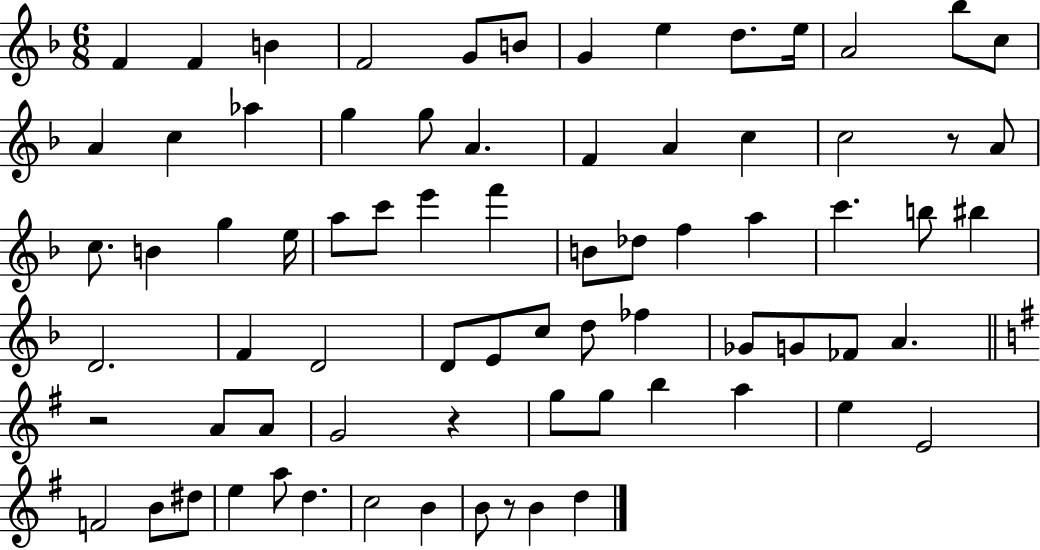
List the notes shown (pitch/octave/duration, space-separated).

F4/q F4/q B4/q F4/h G4/e B4/e G4/q E5/q D5/e. E5/s A4/h Bb5/e C5/e A4/q C5/q Ab5/q G5/q G5/e A4/q. F4/q A4/q C5/q C5/h R/e A4/e C5/e. B4/q G5/q E5/s A5/e C6/e E6/q F6/q B4/e Db5/e F5/q A5/q C6/q. B5/e B#5/q D4/h. F4/q D4/h D4/e E4/e C5/e D5/e Fb5/q Gb4/e G4/e Fb4/e A4/q. R/h A4/e A4/e G4/h R/q G5/e G5/e B5/q A5/q E5/q E4/h F4/h B4/e D#5/e E5/q A5/e D5/q. C5/h B4/q B4/e R/e B4/q D5/q